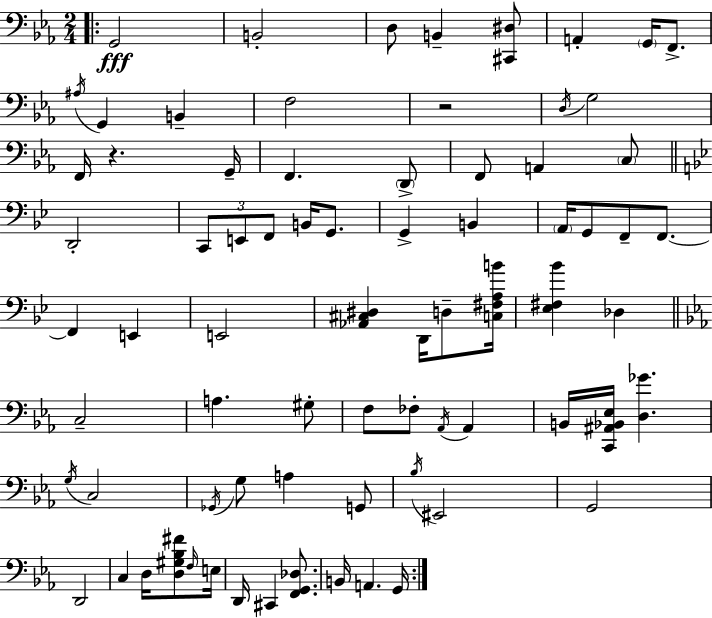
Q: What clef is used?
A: bass